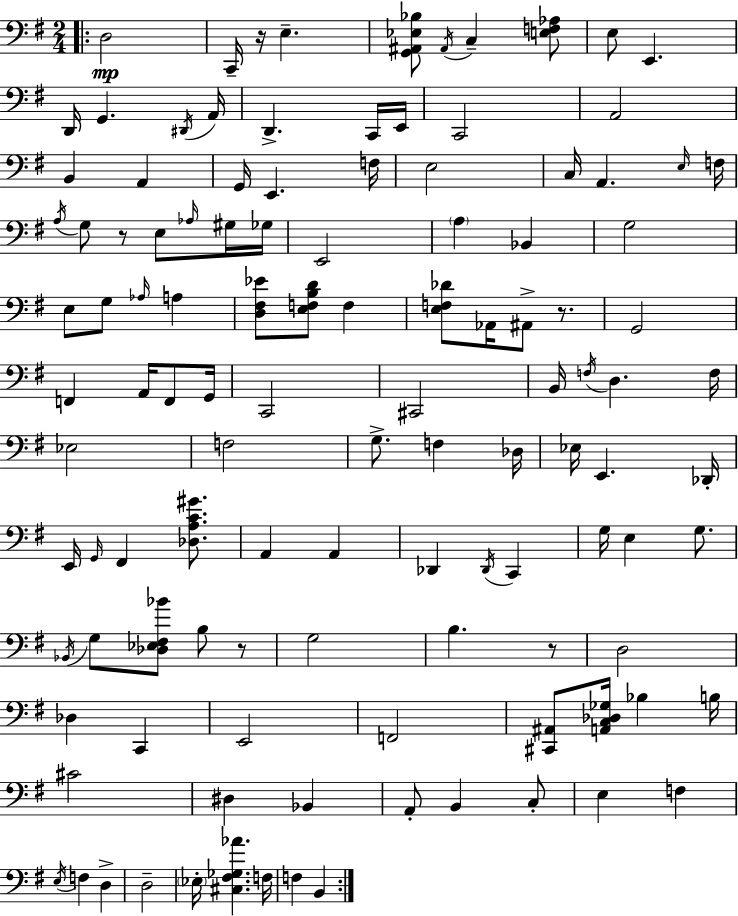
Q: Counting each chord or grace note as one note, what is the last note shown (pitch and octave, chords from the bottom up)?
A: B2